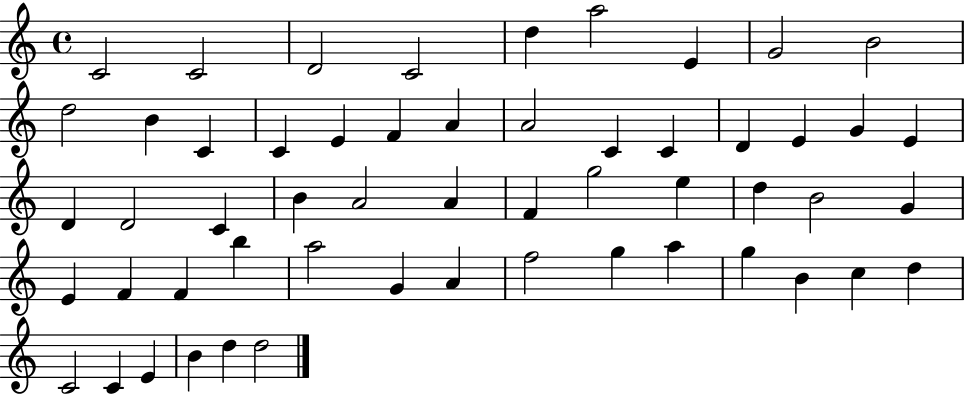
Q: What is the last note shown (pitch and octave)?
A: D5